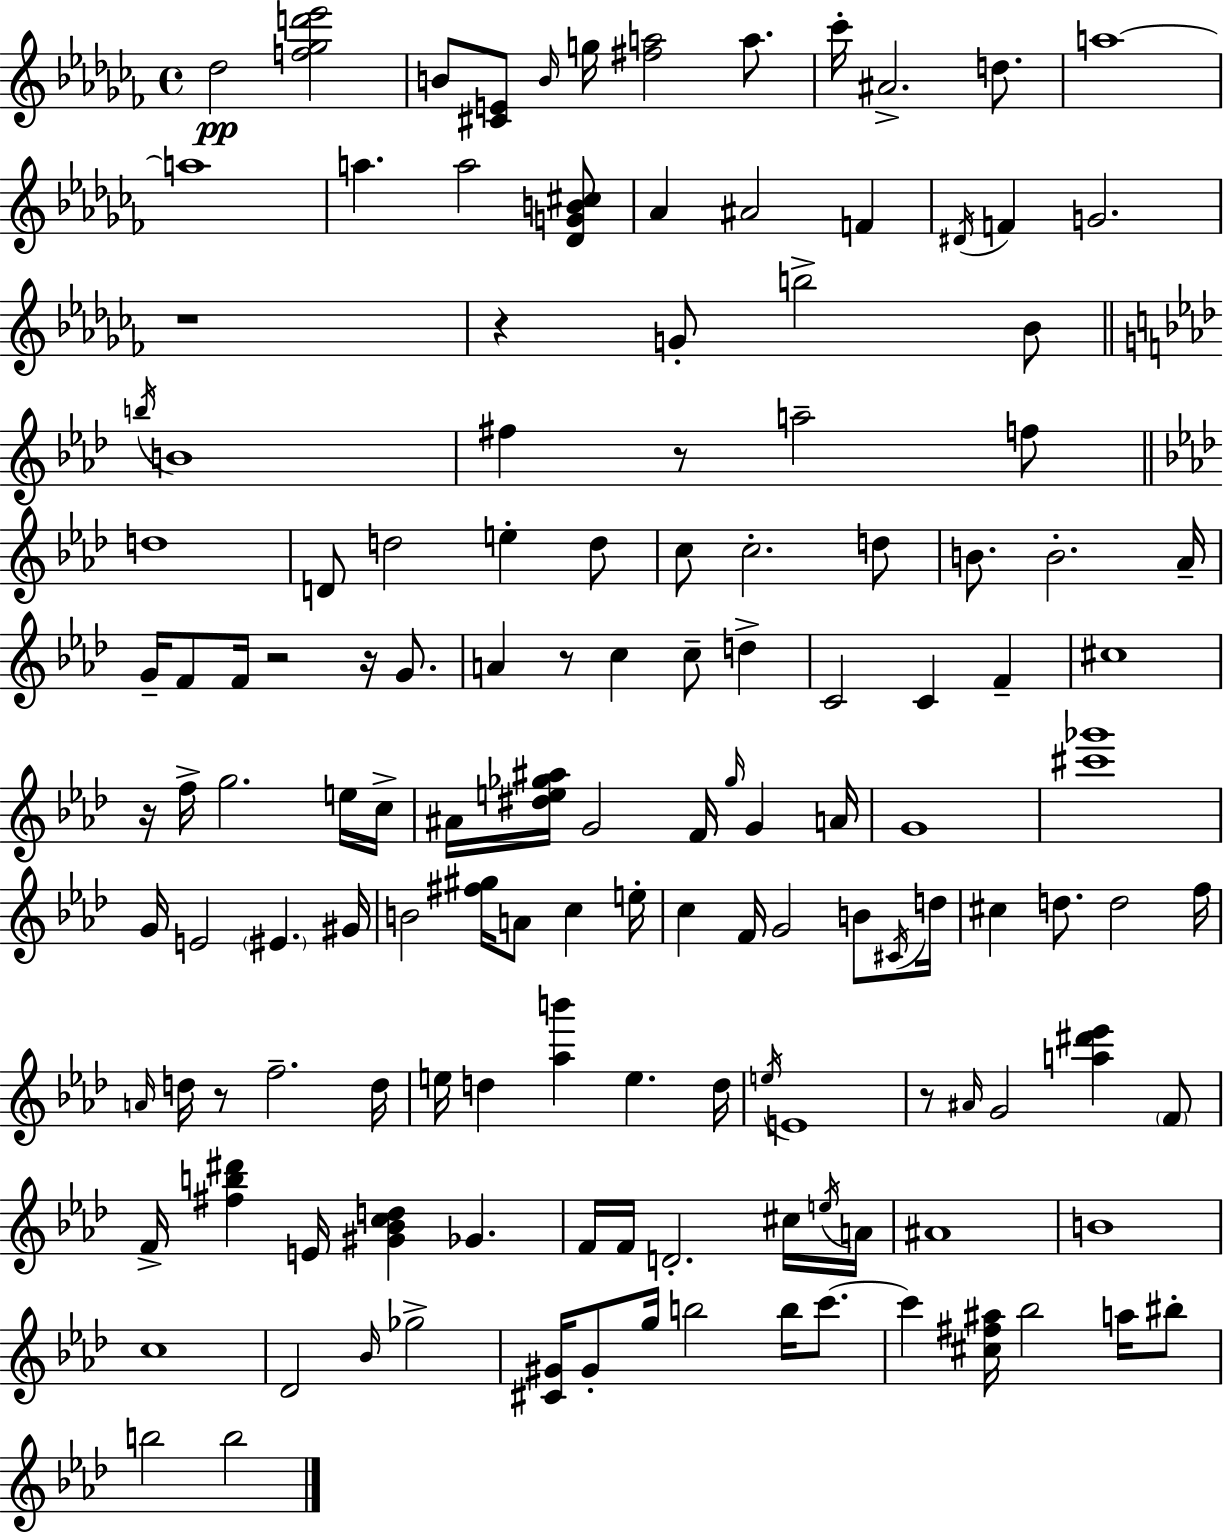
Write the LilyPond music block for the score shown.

{
  \clef treble
  \time 4/4
  \defaultTimeSignature
  \key aes \minor
  des''2\pp <f'' ges'' d''' ees'''>2 | b'8 <cis' e'>8 \grace { b'16 } g''16 <fis'' a''>2 a''8. | ces'''16-. ais'2.-> d''8. | a''1~ | \break a''1 | a''4. a''2 <des' g' b' cis''>8 | aes'4 ais'2 f'4 | \acciaccatura { dis'16 } f'4 g'2. | \break r1 | r4 g'8-. b''2-> bes'8 | \bar "||" \break \key aes \major \acciaccatura { b''16 } b'1 | fis''4 r8 a''2-- f''8 | \bar "||" \break \key f \minor d''1 | d'8 d''2 e''4-. d''8 | c''8 c''2.-. d''8 | b'8. b'2.-. aes'16-- | \break g'16-- f'8 f'16 r2 r16 g'8. | a'4 r8 c''4 c''8-- d''4-> | c'2 c'4 f'4-- | cis''1 | \break r16 f''16-> g''2. e''16 c''16-> | ais'16 <dis'' e'' ges'' ais''>16 g'2 f'16 \grace { ges''16 } g'4 a'16 | g'1 | <cis''' ges'''>1 | \break g'16 e'2 \parenthesize eis'4. gis'16 | b'2 <fis'' gis''>16 a'8 c''4 e''16-. | c''4 f'16 g'2 b'8 \acciaccatura { cis'16 } d''16 | cis''4 d''8. d''2 f''16 | \break \grace { a'16 } d''16 r8 f''2.-- d''16 | e''16 d''4 <aes'' b'''>4 e''4. d''16 | \acciaccatura { e''16 } e'1 | r8 \grace { ais'16 } g'2 <a'' dis''' ees'''>4 \parenthesize f'8 | \break f'16-> <fis'' b'' dis'''>4 e'16 <gis' bes' c'' d''>4 ges'4. | f'16 f'16 d'2.-. cis''16 \acciaccatura { e''16 } a'16 | ais'1 | b'1 | \break c''1 | des'2 \grace { bes'16 } ges''2-> | <cis' gis'>16 gis'8-. g''16 b''2 b''16 c'''8.~ | c'''4 <cis'' fis'' ais''>16 bes''2 a''16 bis''8-. | \break b''2 b''2 | \bar "|."
}